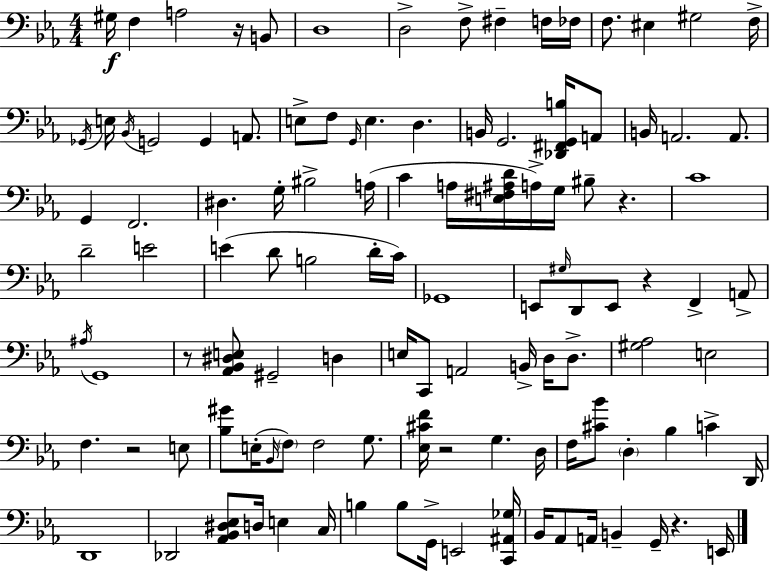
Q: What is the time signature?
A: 4/4